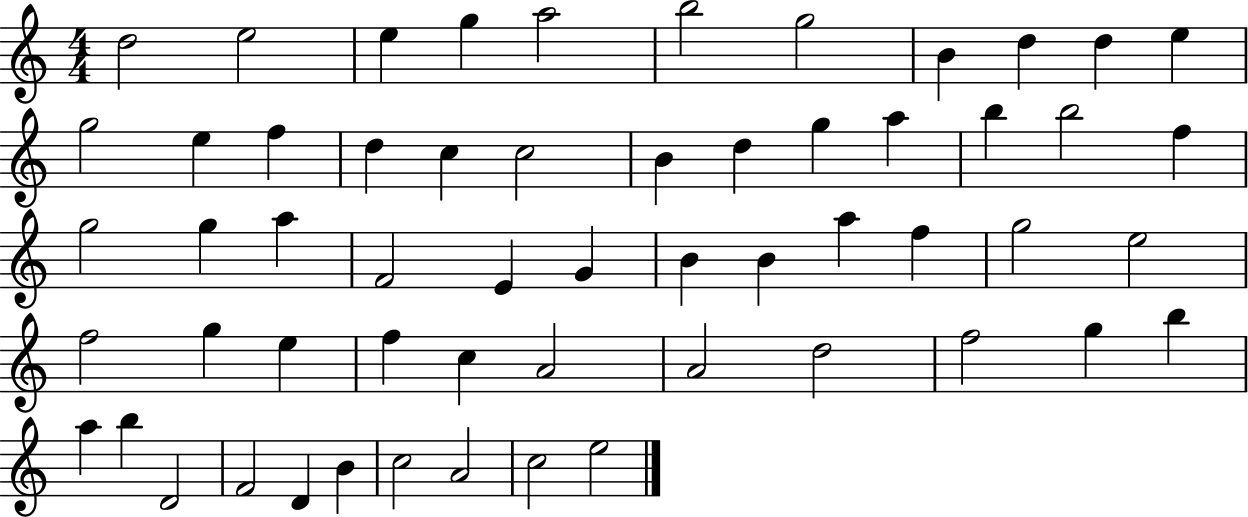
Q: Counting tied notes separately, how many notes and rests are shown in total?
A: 57